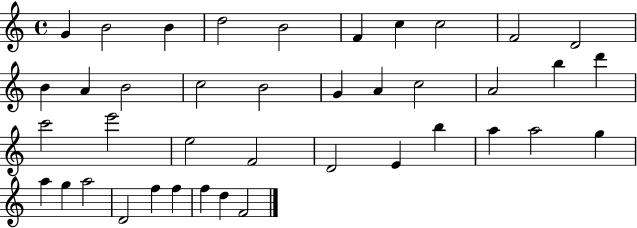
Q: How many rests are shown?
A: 0